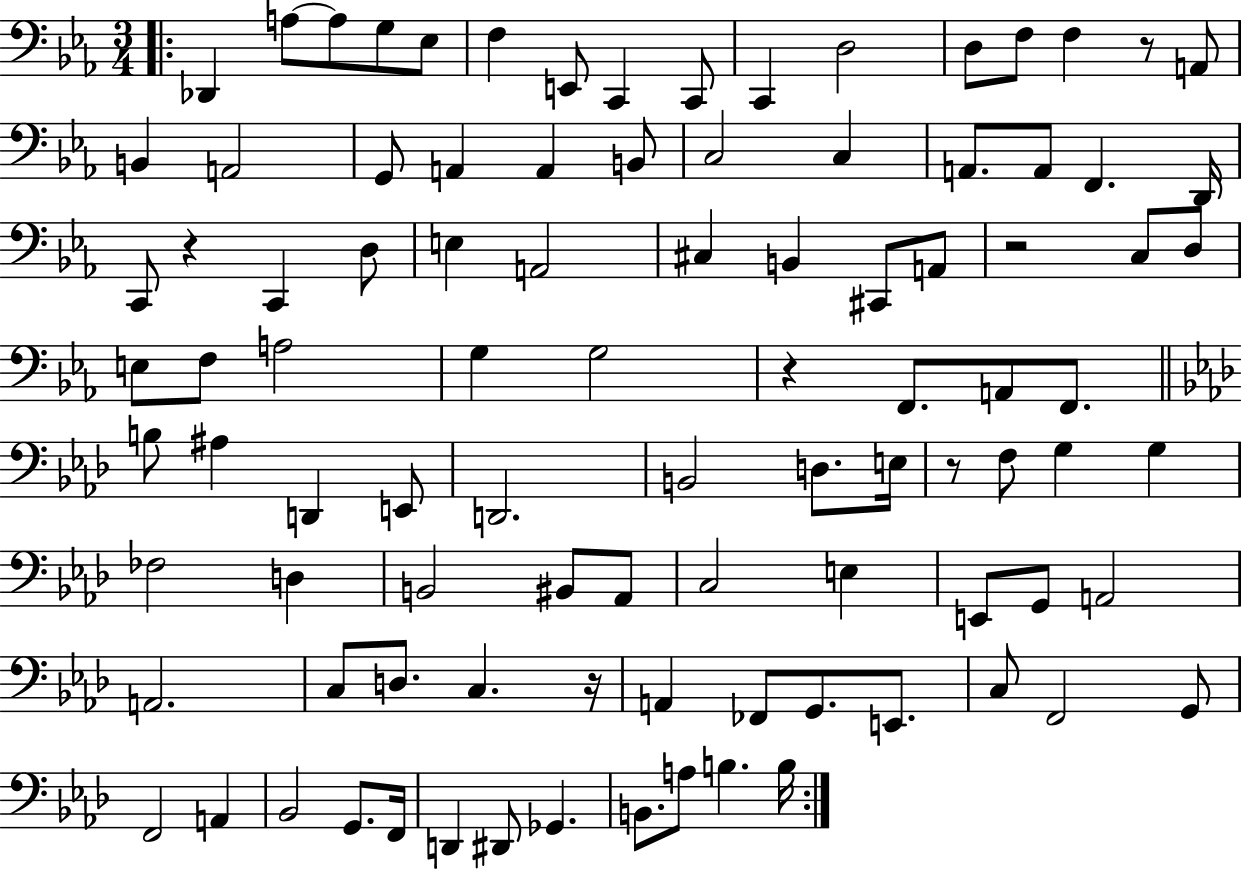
{
  \clef bass
  \numericTimeSignature
  \time 3/4
  \key ees \major
  \repeat volta 2 { \bar ".|:" des,4 a8~ a8 g8 ees8 | f4 e,8 c,4 c,8 | c,4 d2 | d8 f8 f4 r8 a,8 | \break b,4 a,2 | g,8 a,4 a,4 b,8 | c2 c4 | a,8. a,8 f,4. d,16 | \break c,8 r4 c,4 d8 | e4 a,2 | cis4 b,4 cis,8 a,8 | r2 c8 d8 | \break e8 f8 a2 | g4 g2 | r4 f,8. a,8 f,8. | \bar "||" \break \key f \minor b8 ais4 d,4 e,8 | d,2. | b,2 d8. e16 | r8 f8 g4 g4 | \break fes2 d4 | b,2 bis,8 aes,8 | c2 e4 | e,8 g,8 a,2 | \break a,2. | c8 d8. c4. r16 | a,4 fes,8 g,8. e,8. | c8 f,2 g,8 | \break f,2 a,4 | bes,2 g,8. f,16 | d,4 dis,8 ges,4. | b,8. a8 b4. b16 | \break }
}